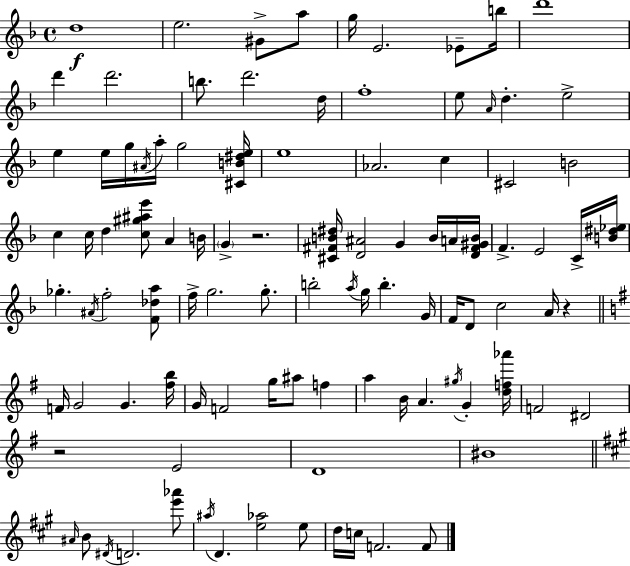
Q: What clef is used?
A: treble